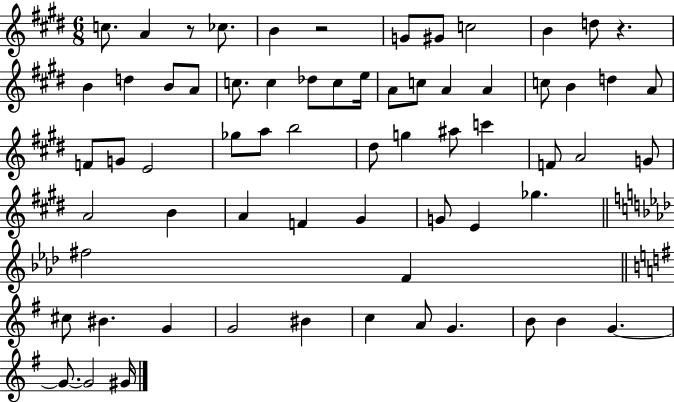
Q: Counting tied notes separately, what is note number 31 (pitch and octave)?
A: A5